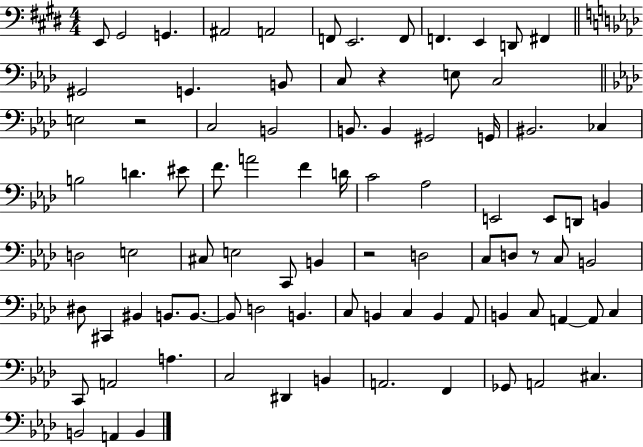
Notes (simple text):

E2/e G#2/h G2/q. A#2/h A2/h F2/e E2/h. F2/e F2/q. E2/q D2/e F#2/q G#2/h G2/q. B2/e C3/e R/q E3/e C3/h E3/h R/h C3/h B2/h B2/e. B2/q G#2/h G2/s B#2/h. Cb3/q B3/h D4/q. E#4/e F4/e. A4/h F4/q D4/s C4/h Ab3/h E2/h E2/e D2/e B2/q D3/h E3/h C#3/e E3/h C2/e B2/q R/h D3/h C3/e D3/e R/e C3/e B2/h D#3/e C#2/q B#2/q B2/e. B2/e. B2/e D3/h B2/q. C3/e B2/q C3/q B2/q Ab2/e B2/q C3/e A2/q A2/e C3/q C2/e A2/h A3/q. C3/h D#2/q B2/q A2/h. F2/q Gb2/e A2/h C#3/q. B2/h A2/q B2/q